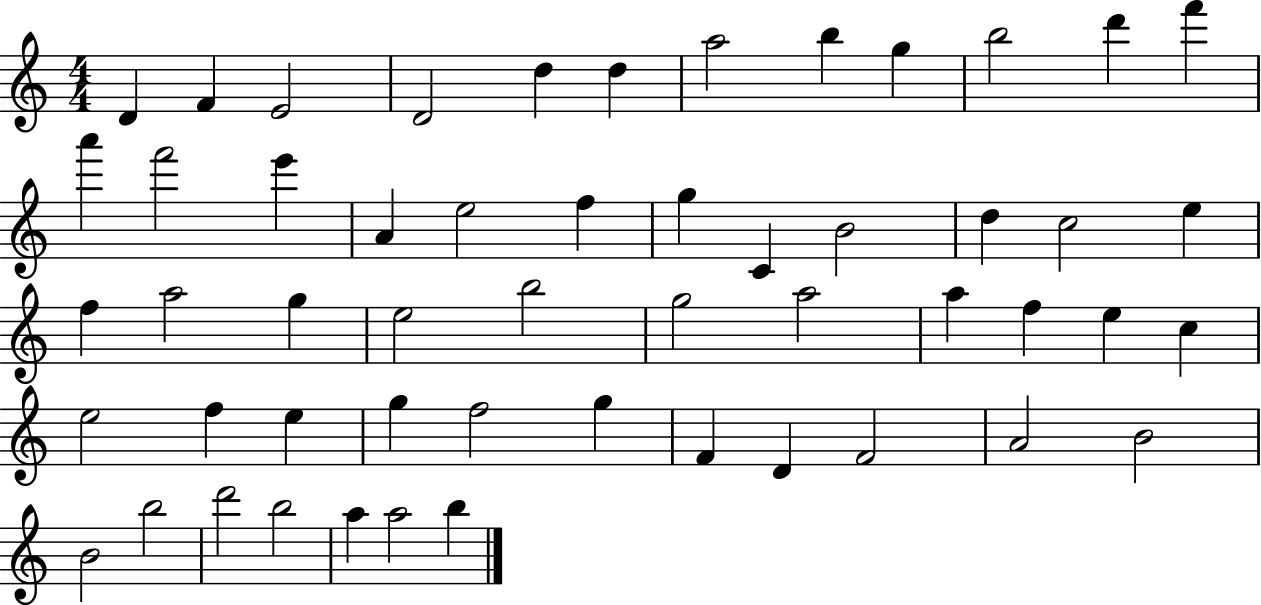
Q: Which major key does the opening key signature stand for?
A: C major